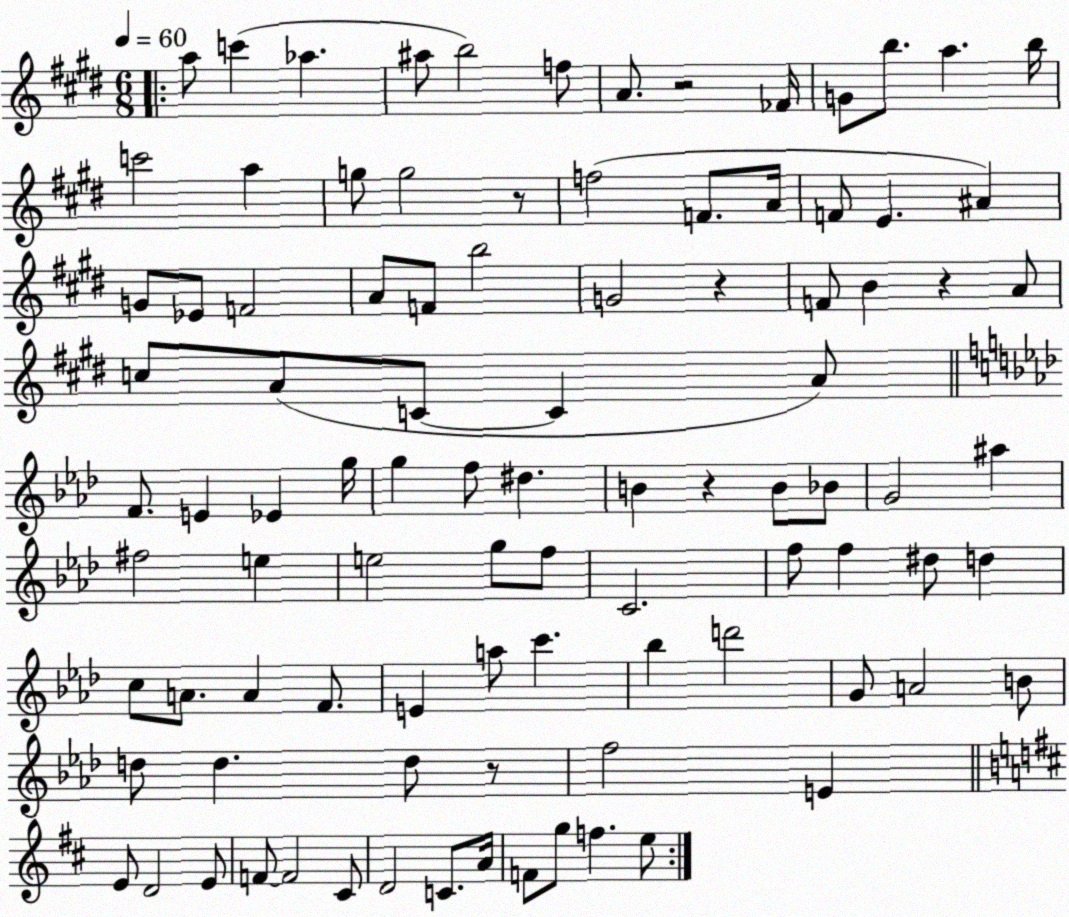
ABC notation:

X:1
T:
M:6/8
L:1/8
Q:1/4=60
K:E
|: a (=c'2 _a3 | ^a b4) =f | A3/2 z4 _F/2 | =G b3/2 a3 b/2 |
=c'4 a2 | =g =g4 z | (=f4 =F3/2 A/2 | =F E3 ^A2) |
=G _E =F4 | A =F b4 | =G4 z2 | =F B2 z2 A |
=c (A =C- =C2 A) ||
K:Fm
F3/2 =E2 _E2 g/2 | g2 f ^d3 | =B2 z2 =B _B | G4 ^a2 |
^f4 =e2 | =e4 g f | C6 | f f2 ^d =d2 |
c =A3/2 =A2 F3/2 | =E2 =a c'3 | b2 =d'4 | G =A4 =B |
=d =d3 =d z | f4 =E2 ||
K:D
E D4 E | =F- =F4 C | D4 =C3/2 A/2 | =F g =f3 e :|